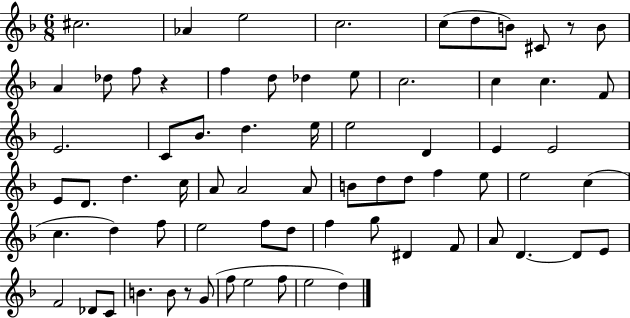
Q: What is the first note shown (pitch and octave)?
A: C#5